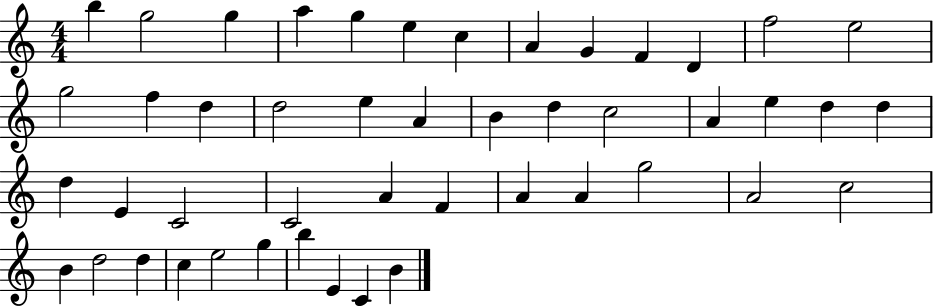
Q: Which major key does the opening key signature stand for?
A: C major